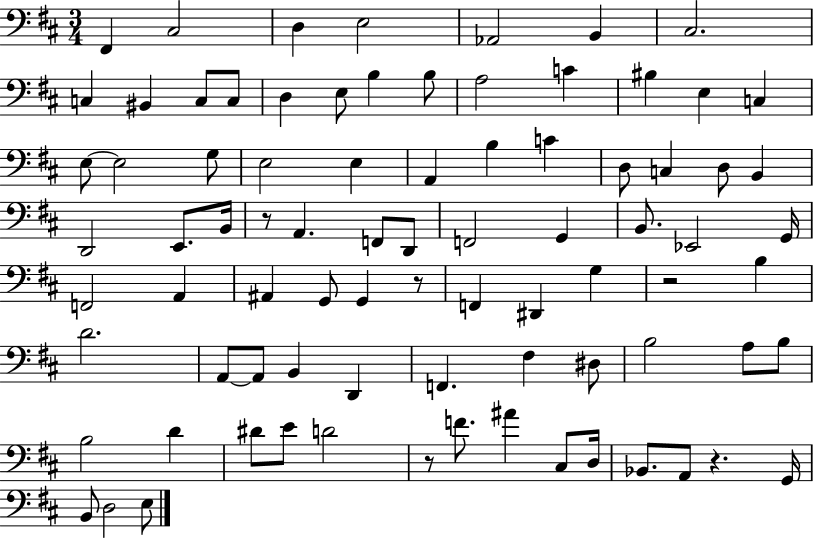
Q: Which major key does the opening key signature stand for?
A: D major